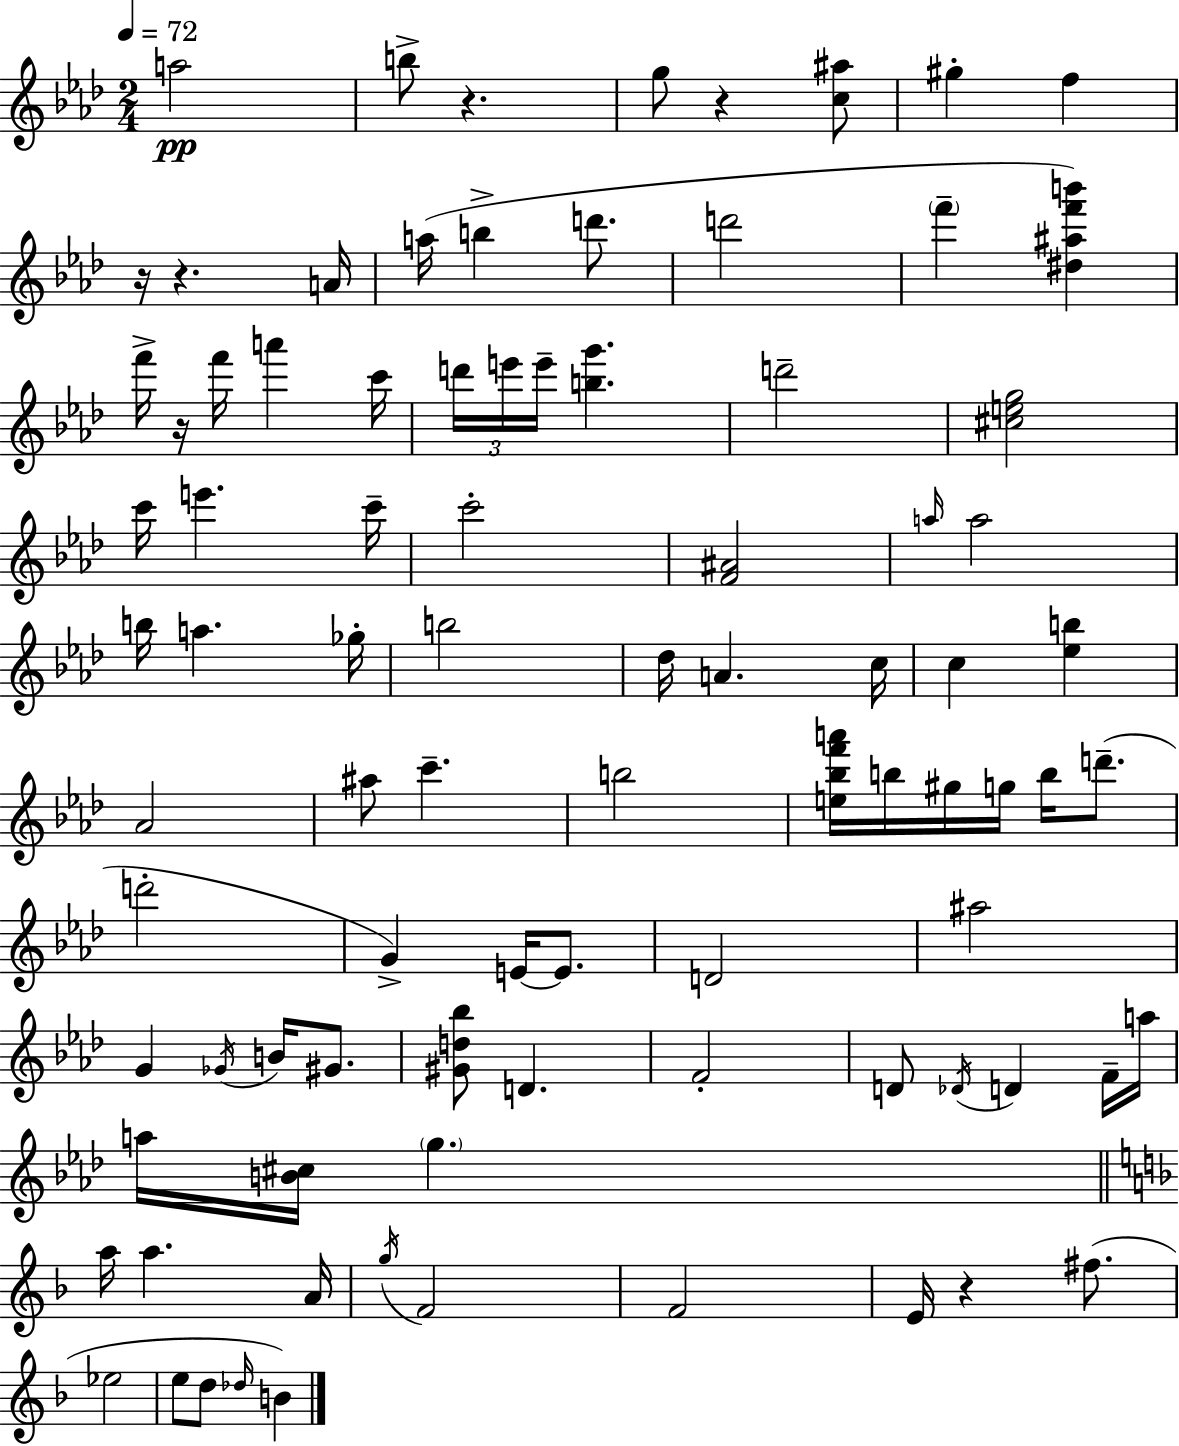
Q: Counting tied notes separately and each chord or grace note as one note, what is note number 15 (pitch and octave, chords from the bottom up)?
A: F6